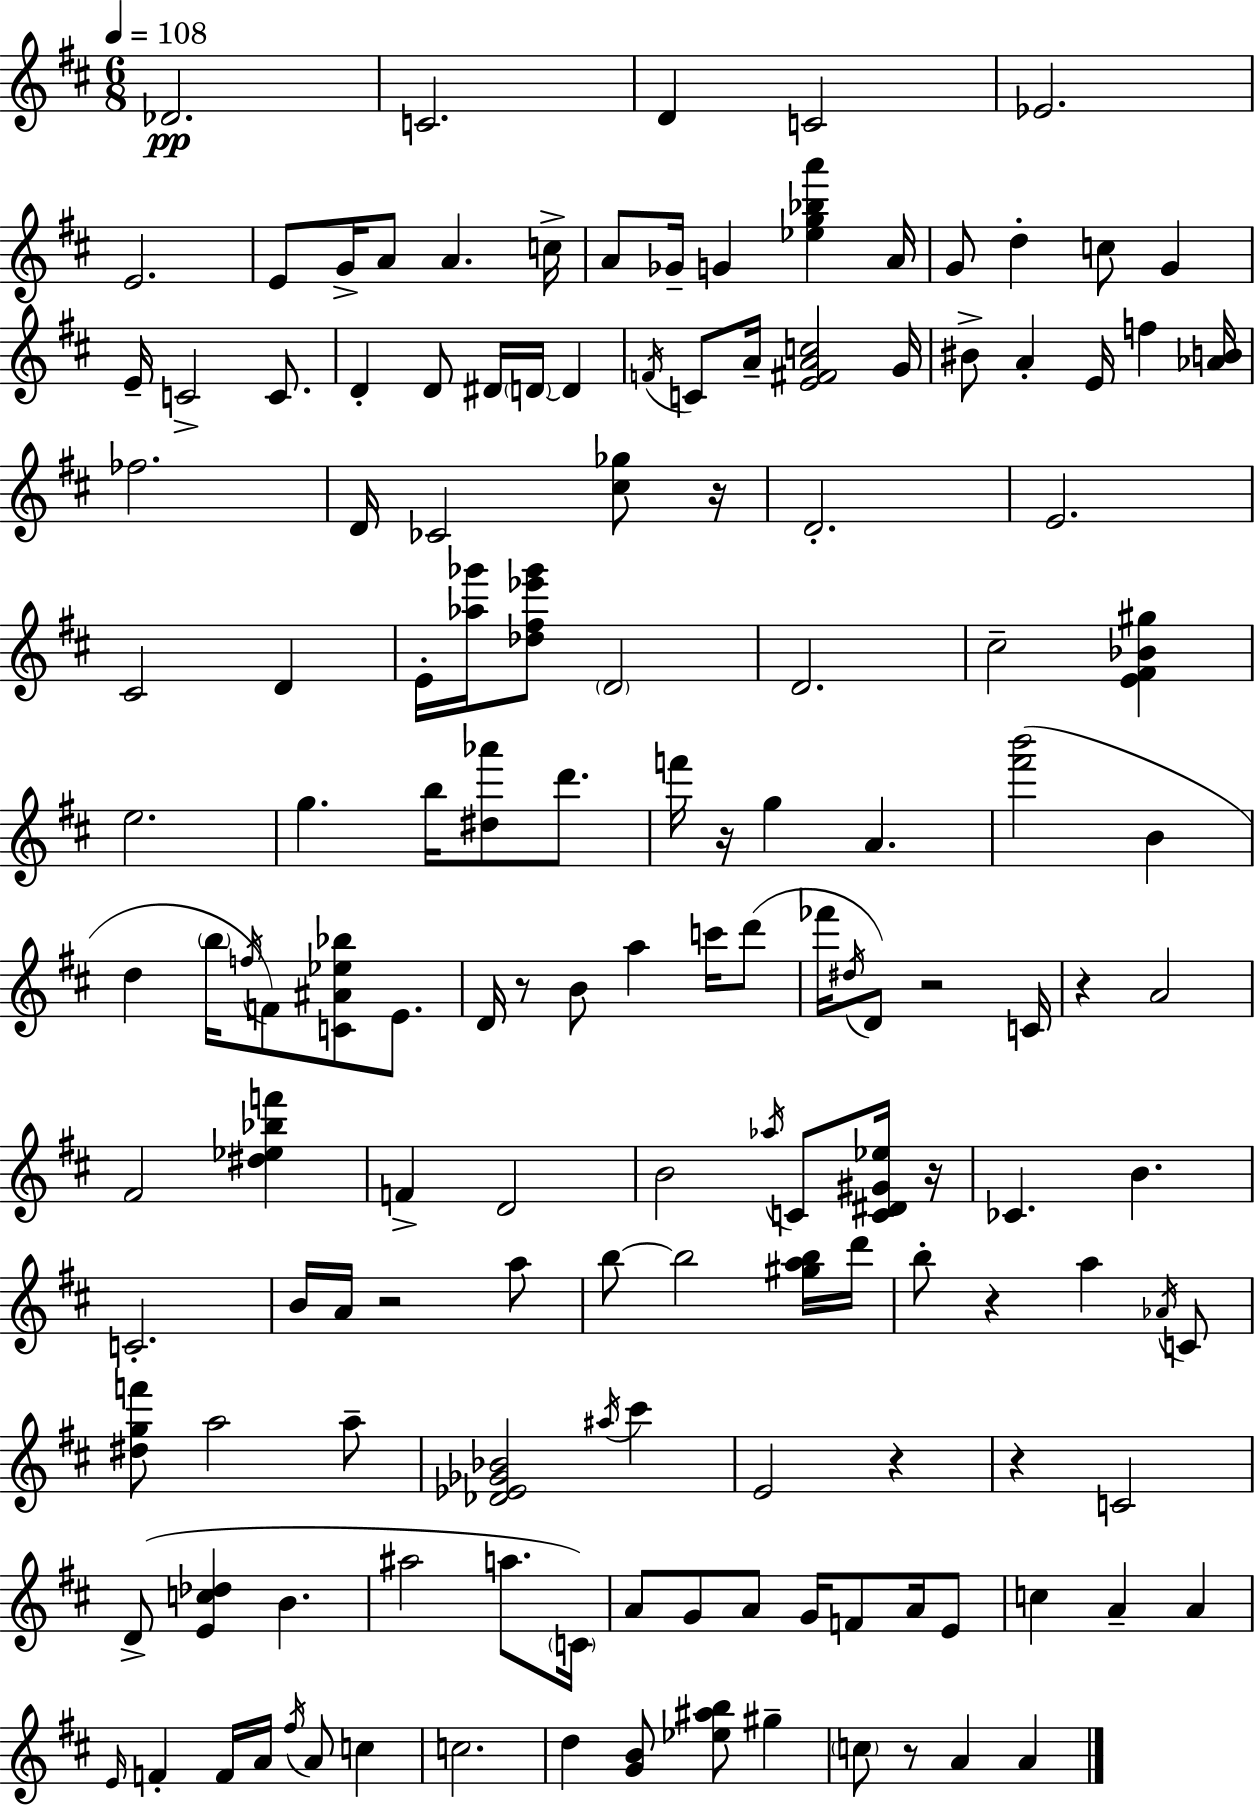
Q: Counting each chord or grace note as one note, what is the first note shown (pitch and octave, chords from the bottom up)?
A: Db4